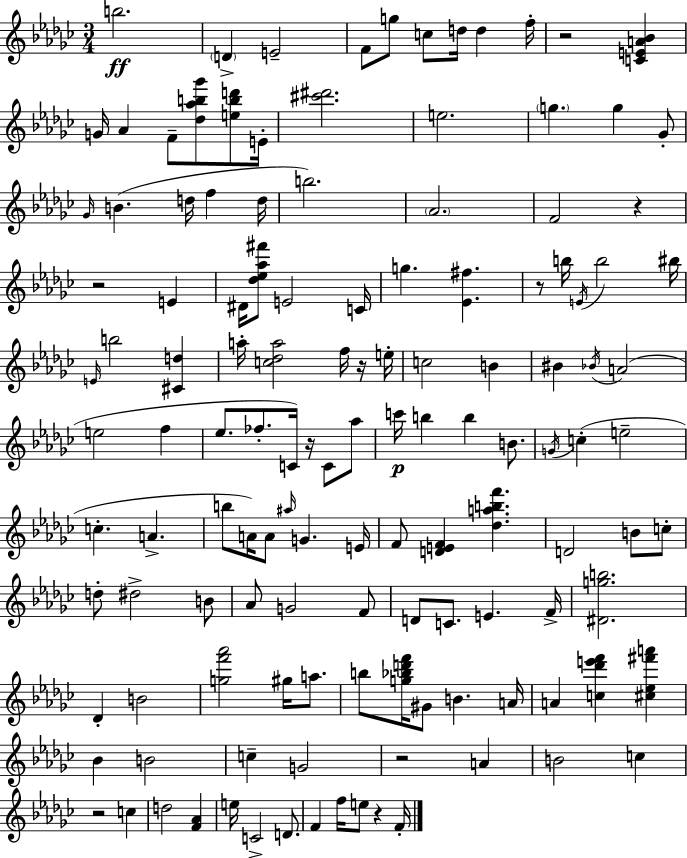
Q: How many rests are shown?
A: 9